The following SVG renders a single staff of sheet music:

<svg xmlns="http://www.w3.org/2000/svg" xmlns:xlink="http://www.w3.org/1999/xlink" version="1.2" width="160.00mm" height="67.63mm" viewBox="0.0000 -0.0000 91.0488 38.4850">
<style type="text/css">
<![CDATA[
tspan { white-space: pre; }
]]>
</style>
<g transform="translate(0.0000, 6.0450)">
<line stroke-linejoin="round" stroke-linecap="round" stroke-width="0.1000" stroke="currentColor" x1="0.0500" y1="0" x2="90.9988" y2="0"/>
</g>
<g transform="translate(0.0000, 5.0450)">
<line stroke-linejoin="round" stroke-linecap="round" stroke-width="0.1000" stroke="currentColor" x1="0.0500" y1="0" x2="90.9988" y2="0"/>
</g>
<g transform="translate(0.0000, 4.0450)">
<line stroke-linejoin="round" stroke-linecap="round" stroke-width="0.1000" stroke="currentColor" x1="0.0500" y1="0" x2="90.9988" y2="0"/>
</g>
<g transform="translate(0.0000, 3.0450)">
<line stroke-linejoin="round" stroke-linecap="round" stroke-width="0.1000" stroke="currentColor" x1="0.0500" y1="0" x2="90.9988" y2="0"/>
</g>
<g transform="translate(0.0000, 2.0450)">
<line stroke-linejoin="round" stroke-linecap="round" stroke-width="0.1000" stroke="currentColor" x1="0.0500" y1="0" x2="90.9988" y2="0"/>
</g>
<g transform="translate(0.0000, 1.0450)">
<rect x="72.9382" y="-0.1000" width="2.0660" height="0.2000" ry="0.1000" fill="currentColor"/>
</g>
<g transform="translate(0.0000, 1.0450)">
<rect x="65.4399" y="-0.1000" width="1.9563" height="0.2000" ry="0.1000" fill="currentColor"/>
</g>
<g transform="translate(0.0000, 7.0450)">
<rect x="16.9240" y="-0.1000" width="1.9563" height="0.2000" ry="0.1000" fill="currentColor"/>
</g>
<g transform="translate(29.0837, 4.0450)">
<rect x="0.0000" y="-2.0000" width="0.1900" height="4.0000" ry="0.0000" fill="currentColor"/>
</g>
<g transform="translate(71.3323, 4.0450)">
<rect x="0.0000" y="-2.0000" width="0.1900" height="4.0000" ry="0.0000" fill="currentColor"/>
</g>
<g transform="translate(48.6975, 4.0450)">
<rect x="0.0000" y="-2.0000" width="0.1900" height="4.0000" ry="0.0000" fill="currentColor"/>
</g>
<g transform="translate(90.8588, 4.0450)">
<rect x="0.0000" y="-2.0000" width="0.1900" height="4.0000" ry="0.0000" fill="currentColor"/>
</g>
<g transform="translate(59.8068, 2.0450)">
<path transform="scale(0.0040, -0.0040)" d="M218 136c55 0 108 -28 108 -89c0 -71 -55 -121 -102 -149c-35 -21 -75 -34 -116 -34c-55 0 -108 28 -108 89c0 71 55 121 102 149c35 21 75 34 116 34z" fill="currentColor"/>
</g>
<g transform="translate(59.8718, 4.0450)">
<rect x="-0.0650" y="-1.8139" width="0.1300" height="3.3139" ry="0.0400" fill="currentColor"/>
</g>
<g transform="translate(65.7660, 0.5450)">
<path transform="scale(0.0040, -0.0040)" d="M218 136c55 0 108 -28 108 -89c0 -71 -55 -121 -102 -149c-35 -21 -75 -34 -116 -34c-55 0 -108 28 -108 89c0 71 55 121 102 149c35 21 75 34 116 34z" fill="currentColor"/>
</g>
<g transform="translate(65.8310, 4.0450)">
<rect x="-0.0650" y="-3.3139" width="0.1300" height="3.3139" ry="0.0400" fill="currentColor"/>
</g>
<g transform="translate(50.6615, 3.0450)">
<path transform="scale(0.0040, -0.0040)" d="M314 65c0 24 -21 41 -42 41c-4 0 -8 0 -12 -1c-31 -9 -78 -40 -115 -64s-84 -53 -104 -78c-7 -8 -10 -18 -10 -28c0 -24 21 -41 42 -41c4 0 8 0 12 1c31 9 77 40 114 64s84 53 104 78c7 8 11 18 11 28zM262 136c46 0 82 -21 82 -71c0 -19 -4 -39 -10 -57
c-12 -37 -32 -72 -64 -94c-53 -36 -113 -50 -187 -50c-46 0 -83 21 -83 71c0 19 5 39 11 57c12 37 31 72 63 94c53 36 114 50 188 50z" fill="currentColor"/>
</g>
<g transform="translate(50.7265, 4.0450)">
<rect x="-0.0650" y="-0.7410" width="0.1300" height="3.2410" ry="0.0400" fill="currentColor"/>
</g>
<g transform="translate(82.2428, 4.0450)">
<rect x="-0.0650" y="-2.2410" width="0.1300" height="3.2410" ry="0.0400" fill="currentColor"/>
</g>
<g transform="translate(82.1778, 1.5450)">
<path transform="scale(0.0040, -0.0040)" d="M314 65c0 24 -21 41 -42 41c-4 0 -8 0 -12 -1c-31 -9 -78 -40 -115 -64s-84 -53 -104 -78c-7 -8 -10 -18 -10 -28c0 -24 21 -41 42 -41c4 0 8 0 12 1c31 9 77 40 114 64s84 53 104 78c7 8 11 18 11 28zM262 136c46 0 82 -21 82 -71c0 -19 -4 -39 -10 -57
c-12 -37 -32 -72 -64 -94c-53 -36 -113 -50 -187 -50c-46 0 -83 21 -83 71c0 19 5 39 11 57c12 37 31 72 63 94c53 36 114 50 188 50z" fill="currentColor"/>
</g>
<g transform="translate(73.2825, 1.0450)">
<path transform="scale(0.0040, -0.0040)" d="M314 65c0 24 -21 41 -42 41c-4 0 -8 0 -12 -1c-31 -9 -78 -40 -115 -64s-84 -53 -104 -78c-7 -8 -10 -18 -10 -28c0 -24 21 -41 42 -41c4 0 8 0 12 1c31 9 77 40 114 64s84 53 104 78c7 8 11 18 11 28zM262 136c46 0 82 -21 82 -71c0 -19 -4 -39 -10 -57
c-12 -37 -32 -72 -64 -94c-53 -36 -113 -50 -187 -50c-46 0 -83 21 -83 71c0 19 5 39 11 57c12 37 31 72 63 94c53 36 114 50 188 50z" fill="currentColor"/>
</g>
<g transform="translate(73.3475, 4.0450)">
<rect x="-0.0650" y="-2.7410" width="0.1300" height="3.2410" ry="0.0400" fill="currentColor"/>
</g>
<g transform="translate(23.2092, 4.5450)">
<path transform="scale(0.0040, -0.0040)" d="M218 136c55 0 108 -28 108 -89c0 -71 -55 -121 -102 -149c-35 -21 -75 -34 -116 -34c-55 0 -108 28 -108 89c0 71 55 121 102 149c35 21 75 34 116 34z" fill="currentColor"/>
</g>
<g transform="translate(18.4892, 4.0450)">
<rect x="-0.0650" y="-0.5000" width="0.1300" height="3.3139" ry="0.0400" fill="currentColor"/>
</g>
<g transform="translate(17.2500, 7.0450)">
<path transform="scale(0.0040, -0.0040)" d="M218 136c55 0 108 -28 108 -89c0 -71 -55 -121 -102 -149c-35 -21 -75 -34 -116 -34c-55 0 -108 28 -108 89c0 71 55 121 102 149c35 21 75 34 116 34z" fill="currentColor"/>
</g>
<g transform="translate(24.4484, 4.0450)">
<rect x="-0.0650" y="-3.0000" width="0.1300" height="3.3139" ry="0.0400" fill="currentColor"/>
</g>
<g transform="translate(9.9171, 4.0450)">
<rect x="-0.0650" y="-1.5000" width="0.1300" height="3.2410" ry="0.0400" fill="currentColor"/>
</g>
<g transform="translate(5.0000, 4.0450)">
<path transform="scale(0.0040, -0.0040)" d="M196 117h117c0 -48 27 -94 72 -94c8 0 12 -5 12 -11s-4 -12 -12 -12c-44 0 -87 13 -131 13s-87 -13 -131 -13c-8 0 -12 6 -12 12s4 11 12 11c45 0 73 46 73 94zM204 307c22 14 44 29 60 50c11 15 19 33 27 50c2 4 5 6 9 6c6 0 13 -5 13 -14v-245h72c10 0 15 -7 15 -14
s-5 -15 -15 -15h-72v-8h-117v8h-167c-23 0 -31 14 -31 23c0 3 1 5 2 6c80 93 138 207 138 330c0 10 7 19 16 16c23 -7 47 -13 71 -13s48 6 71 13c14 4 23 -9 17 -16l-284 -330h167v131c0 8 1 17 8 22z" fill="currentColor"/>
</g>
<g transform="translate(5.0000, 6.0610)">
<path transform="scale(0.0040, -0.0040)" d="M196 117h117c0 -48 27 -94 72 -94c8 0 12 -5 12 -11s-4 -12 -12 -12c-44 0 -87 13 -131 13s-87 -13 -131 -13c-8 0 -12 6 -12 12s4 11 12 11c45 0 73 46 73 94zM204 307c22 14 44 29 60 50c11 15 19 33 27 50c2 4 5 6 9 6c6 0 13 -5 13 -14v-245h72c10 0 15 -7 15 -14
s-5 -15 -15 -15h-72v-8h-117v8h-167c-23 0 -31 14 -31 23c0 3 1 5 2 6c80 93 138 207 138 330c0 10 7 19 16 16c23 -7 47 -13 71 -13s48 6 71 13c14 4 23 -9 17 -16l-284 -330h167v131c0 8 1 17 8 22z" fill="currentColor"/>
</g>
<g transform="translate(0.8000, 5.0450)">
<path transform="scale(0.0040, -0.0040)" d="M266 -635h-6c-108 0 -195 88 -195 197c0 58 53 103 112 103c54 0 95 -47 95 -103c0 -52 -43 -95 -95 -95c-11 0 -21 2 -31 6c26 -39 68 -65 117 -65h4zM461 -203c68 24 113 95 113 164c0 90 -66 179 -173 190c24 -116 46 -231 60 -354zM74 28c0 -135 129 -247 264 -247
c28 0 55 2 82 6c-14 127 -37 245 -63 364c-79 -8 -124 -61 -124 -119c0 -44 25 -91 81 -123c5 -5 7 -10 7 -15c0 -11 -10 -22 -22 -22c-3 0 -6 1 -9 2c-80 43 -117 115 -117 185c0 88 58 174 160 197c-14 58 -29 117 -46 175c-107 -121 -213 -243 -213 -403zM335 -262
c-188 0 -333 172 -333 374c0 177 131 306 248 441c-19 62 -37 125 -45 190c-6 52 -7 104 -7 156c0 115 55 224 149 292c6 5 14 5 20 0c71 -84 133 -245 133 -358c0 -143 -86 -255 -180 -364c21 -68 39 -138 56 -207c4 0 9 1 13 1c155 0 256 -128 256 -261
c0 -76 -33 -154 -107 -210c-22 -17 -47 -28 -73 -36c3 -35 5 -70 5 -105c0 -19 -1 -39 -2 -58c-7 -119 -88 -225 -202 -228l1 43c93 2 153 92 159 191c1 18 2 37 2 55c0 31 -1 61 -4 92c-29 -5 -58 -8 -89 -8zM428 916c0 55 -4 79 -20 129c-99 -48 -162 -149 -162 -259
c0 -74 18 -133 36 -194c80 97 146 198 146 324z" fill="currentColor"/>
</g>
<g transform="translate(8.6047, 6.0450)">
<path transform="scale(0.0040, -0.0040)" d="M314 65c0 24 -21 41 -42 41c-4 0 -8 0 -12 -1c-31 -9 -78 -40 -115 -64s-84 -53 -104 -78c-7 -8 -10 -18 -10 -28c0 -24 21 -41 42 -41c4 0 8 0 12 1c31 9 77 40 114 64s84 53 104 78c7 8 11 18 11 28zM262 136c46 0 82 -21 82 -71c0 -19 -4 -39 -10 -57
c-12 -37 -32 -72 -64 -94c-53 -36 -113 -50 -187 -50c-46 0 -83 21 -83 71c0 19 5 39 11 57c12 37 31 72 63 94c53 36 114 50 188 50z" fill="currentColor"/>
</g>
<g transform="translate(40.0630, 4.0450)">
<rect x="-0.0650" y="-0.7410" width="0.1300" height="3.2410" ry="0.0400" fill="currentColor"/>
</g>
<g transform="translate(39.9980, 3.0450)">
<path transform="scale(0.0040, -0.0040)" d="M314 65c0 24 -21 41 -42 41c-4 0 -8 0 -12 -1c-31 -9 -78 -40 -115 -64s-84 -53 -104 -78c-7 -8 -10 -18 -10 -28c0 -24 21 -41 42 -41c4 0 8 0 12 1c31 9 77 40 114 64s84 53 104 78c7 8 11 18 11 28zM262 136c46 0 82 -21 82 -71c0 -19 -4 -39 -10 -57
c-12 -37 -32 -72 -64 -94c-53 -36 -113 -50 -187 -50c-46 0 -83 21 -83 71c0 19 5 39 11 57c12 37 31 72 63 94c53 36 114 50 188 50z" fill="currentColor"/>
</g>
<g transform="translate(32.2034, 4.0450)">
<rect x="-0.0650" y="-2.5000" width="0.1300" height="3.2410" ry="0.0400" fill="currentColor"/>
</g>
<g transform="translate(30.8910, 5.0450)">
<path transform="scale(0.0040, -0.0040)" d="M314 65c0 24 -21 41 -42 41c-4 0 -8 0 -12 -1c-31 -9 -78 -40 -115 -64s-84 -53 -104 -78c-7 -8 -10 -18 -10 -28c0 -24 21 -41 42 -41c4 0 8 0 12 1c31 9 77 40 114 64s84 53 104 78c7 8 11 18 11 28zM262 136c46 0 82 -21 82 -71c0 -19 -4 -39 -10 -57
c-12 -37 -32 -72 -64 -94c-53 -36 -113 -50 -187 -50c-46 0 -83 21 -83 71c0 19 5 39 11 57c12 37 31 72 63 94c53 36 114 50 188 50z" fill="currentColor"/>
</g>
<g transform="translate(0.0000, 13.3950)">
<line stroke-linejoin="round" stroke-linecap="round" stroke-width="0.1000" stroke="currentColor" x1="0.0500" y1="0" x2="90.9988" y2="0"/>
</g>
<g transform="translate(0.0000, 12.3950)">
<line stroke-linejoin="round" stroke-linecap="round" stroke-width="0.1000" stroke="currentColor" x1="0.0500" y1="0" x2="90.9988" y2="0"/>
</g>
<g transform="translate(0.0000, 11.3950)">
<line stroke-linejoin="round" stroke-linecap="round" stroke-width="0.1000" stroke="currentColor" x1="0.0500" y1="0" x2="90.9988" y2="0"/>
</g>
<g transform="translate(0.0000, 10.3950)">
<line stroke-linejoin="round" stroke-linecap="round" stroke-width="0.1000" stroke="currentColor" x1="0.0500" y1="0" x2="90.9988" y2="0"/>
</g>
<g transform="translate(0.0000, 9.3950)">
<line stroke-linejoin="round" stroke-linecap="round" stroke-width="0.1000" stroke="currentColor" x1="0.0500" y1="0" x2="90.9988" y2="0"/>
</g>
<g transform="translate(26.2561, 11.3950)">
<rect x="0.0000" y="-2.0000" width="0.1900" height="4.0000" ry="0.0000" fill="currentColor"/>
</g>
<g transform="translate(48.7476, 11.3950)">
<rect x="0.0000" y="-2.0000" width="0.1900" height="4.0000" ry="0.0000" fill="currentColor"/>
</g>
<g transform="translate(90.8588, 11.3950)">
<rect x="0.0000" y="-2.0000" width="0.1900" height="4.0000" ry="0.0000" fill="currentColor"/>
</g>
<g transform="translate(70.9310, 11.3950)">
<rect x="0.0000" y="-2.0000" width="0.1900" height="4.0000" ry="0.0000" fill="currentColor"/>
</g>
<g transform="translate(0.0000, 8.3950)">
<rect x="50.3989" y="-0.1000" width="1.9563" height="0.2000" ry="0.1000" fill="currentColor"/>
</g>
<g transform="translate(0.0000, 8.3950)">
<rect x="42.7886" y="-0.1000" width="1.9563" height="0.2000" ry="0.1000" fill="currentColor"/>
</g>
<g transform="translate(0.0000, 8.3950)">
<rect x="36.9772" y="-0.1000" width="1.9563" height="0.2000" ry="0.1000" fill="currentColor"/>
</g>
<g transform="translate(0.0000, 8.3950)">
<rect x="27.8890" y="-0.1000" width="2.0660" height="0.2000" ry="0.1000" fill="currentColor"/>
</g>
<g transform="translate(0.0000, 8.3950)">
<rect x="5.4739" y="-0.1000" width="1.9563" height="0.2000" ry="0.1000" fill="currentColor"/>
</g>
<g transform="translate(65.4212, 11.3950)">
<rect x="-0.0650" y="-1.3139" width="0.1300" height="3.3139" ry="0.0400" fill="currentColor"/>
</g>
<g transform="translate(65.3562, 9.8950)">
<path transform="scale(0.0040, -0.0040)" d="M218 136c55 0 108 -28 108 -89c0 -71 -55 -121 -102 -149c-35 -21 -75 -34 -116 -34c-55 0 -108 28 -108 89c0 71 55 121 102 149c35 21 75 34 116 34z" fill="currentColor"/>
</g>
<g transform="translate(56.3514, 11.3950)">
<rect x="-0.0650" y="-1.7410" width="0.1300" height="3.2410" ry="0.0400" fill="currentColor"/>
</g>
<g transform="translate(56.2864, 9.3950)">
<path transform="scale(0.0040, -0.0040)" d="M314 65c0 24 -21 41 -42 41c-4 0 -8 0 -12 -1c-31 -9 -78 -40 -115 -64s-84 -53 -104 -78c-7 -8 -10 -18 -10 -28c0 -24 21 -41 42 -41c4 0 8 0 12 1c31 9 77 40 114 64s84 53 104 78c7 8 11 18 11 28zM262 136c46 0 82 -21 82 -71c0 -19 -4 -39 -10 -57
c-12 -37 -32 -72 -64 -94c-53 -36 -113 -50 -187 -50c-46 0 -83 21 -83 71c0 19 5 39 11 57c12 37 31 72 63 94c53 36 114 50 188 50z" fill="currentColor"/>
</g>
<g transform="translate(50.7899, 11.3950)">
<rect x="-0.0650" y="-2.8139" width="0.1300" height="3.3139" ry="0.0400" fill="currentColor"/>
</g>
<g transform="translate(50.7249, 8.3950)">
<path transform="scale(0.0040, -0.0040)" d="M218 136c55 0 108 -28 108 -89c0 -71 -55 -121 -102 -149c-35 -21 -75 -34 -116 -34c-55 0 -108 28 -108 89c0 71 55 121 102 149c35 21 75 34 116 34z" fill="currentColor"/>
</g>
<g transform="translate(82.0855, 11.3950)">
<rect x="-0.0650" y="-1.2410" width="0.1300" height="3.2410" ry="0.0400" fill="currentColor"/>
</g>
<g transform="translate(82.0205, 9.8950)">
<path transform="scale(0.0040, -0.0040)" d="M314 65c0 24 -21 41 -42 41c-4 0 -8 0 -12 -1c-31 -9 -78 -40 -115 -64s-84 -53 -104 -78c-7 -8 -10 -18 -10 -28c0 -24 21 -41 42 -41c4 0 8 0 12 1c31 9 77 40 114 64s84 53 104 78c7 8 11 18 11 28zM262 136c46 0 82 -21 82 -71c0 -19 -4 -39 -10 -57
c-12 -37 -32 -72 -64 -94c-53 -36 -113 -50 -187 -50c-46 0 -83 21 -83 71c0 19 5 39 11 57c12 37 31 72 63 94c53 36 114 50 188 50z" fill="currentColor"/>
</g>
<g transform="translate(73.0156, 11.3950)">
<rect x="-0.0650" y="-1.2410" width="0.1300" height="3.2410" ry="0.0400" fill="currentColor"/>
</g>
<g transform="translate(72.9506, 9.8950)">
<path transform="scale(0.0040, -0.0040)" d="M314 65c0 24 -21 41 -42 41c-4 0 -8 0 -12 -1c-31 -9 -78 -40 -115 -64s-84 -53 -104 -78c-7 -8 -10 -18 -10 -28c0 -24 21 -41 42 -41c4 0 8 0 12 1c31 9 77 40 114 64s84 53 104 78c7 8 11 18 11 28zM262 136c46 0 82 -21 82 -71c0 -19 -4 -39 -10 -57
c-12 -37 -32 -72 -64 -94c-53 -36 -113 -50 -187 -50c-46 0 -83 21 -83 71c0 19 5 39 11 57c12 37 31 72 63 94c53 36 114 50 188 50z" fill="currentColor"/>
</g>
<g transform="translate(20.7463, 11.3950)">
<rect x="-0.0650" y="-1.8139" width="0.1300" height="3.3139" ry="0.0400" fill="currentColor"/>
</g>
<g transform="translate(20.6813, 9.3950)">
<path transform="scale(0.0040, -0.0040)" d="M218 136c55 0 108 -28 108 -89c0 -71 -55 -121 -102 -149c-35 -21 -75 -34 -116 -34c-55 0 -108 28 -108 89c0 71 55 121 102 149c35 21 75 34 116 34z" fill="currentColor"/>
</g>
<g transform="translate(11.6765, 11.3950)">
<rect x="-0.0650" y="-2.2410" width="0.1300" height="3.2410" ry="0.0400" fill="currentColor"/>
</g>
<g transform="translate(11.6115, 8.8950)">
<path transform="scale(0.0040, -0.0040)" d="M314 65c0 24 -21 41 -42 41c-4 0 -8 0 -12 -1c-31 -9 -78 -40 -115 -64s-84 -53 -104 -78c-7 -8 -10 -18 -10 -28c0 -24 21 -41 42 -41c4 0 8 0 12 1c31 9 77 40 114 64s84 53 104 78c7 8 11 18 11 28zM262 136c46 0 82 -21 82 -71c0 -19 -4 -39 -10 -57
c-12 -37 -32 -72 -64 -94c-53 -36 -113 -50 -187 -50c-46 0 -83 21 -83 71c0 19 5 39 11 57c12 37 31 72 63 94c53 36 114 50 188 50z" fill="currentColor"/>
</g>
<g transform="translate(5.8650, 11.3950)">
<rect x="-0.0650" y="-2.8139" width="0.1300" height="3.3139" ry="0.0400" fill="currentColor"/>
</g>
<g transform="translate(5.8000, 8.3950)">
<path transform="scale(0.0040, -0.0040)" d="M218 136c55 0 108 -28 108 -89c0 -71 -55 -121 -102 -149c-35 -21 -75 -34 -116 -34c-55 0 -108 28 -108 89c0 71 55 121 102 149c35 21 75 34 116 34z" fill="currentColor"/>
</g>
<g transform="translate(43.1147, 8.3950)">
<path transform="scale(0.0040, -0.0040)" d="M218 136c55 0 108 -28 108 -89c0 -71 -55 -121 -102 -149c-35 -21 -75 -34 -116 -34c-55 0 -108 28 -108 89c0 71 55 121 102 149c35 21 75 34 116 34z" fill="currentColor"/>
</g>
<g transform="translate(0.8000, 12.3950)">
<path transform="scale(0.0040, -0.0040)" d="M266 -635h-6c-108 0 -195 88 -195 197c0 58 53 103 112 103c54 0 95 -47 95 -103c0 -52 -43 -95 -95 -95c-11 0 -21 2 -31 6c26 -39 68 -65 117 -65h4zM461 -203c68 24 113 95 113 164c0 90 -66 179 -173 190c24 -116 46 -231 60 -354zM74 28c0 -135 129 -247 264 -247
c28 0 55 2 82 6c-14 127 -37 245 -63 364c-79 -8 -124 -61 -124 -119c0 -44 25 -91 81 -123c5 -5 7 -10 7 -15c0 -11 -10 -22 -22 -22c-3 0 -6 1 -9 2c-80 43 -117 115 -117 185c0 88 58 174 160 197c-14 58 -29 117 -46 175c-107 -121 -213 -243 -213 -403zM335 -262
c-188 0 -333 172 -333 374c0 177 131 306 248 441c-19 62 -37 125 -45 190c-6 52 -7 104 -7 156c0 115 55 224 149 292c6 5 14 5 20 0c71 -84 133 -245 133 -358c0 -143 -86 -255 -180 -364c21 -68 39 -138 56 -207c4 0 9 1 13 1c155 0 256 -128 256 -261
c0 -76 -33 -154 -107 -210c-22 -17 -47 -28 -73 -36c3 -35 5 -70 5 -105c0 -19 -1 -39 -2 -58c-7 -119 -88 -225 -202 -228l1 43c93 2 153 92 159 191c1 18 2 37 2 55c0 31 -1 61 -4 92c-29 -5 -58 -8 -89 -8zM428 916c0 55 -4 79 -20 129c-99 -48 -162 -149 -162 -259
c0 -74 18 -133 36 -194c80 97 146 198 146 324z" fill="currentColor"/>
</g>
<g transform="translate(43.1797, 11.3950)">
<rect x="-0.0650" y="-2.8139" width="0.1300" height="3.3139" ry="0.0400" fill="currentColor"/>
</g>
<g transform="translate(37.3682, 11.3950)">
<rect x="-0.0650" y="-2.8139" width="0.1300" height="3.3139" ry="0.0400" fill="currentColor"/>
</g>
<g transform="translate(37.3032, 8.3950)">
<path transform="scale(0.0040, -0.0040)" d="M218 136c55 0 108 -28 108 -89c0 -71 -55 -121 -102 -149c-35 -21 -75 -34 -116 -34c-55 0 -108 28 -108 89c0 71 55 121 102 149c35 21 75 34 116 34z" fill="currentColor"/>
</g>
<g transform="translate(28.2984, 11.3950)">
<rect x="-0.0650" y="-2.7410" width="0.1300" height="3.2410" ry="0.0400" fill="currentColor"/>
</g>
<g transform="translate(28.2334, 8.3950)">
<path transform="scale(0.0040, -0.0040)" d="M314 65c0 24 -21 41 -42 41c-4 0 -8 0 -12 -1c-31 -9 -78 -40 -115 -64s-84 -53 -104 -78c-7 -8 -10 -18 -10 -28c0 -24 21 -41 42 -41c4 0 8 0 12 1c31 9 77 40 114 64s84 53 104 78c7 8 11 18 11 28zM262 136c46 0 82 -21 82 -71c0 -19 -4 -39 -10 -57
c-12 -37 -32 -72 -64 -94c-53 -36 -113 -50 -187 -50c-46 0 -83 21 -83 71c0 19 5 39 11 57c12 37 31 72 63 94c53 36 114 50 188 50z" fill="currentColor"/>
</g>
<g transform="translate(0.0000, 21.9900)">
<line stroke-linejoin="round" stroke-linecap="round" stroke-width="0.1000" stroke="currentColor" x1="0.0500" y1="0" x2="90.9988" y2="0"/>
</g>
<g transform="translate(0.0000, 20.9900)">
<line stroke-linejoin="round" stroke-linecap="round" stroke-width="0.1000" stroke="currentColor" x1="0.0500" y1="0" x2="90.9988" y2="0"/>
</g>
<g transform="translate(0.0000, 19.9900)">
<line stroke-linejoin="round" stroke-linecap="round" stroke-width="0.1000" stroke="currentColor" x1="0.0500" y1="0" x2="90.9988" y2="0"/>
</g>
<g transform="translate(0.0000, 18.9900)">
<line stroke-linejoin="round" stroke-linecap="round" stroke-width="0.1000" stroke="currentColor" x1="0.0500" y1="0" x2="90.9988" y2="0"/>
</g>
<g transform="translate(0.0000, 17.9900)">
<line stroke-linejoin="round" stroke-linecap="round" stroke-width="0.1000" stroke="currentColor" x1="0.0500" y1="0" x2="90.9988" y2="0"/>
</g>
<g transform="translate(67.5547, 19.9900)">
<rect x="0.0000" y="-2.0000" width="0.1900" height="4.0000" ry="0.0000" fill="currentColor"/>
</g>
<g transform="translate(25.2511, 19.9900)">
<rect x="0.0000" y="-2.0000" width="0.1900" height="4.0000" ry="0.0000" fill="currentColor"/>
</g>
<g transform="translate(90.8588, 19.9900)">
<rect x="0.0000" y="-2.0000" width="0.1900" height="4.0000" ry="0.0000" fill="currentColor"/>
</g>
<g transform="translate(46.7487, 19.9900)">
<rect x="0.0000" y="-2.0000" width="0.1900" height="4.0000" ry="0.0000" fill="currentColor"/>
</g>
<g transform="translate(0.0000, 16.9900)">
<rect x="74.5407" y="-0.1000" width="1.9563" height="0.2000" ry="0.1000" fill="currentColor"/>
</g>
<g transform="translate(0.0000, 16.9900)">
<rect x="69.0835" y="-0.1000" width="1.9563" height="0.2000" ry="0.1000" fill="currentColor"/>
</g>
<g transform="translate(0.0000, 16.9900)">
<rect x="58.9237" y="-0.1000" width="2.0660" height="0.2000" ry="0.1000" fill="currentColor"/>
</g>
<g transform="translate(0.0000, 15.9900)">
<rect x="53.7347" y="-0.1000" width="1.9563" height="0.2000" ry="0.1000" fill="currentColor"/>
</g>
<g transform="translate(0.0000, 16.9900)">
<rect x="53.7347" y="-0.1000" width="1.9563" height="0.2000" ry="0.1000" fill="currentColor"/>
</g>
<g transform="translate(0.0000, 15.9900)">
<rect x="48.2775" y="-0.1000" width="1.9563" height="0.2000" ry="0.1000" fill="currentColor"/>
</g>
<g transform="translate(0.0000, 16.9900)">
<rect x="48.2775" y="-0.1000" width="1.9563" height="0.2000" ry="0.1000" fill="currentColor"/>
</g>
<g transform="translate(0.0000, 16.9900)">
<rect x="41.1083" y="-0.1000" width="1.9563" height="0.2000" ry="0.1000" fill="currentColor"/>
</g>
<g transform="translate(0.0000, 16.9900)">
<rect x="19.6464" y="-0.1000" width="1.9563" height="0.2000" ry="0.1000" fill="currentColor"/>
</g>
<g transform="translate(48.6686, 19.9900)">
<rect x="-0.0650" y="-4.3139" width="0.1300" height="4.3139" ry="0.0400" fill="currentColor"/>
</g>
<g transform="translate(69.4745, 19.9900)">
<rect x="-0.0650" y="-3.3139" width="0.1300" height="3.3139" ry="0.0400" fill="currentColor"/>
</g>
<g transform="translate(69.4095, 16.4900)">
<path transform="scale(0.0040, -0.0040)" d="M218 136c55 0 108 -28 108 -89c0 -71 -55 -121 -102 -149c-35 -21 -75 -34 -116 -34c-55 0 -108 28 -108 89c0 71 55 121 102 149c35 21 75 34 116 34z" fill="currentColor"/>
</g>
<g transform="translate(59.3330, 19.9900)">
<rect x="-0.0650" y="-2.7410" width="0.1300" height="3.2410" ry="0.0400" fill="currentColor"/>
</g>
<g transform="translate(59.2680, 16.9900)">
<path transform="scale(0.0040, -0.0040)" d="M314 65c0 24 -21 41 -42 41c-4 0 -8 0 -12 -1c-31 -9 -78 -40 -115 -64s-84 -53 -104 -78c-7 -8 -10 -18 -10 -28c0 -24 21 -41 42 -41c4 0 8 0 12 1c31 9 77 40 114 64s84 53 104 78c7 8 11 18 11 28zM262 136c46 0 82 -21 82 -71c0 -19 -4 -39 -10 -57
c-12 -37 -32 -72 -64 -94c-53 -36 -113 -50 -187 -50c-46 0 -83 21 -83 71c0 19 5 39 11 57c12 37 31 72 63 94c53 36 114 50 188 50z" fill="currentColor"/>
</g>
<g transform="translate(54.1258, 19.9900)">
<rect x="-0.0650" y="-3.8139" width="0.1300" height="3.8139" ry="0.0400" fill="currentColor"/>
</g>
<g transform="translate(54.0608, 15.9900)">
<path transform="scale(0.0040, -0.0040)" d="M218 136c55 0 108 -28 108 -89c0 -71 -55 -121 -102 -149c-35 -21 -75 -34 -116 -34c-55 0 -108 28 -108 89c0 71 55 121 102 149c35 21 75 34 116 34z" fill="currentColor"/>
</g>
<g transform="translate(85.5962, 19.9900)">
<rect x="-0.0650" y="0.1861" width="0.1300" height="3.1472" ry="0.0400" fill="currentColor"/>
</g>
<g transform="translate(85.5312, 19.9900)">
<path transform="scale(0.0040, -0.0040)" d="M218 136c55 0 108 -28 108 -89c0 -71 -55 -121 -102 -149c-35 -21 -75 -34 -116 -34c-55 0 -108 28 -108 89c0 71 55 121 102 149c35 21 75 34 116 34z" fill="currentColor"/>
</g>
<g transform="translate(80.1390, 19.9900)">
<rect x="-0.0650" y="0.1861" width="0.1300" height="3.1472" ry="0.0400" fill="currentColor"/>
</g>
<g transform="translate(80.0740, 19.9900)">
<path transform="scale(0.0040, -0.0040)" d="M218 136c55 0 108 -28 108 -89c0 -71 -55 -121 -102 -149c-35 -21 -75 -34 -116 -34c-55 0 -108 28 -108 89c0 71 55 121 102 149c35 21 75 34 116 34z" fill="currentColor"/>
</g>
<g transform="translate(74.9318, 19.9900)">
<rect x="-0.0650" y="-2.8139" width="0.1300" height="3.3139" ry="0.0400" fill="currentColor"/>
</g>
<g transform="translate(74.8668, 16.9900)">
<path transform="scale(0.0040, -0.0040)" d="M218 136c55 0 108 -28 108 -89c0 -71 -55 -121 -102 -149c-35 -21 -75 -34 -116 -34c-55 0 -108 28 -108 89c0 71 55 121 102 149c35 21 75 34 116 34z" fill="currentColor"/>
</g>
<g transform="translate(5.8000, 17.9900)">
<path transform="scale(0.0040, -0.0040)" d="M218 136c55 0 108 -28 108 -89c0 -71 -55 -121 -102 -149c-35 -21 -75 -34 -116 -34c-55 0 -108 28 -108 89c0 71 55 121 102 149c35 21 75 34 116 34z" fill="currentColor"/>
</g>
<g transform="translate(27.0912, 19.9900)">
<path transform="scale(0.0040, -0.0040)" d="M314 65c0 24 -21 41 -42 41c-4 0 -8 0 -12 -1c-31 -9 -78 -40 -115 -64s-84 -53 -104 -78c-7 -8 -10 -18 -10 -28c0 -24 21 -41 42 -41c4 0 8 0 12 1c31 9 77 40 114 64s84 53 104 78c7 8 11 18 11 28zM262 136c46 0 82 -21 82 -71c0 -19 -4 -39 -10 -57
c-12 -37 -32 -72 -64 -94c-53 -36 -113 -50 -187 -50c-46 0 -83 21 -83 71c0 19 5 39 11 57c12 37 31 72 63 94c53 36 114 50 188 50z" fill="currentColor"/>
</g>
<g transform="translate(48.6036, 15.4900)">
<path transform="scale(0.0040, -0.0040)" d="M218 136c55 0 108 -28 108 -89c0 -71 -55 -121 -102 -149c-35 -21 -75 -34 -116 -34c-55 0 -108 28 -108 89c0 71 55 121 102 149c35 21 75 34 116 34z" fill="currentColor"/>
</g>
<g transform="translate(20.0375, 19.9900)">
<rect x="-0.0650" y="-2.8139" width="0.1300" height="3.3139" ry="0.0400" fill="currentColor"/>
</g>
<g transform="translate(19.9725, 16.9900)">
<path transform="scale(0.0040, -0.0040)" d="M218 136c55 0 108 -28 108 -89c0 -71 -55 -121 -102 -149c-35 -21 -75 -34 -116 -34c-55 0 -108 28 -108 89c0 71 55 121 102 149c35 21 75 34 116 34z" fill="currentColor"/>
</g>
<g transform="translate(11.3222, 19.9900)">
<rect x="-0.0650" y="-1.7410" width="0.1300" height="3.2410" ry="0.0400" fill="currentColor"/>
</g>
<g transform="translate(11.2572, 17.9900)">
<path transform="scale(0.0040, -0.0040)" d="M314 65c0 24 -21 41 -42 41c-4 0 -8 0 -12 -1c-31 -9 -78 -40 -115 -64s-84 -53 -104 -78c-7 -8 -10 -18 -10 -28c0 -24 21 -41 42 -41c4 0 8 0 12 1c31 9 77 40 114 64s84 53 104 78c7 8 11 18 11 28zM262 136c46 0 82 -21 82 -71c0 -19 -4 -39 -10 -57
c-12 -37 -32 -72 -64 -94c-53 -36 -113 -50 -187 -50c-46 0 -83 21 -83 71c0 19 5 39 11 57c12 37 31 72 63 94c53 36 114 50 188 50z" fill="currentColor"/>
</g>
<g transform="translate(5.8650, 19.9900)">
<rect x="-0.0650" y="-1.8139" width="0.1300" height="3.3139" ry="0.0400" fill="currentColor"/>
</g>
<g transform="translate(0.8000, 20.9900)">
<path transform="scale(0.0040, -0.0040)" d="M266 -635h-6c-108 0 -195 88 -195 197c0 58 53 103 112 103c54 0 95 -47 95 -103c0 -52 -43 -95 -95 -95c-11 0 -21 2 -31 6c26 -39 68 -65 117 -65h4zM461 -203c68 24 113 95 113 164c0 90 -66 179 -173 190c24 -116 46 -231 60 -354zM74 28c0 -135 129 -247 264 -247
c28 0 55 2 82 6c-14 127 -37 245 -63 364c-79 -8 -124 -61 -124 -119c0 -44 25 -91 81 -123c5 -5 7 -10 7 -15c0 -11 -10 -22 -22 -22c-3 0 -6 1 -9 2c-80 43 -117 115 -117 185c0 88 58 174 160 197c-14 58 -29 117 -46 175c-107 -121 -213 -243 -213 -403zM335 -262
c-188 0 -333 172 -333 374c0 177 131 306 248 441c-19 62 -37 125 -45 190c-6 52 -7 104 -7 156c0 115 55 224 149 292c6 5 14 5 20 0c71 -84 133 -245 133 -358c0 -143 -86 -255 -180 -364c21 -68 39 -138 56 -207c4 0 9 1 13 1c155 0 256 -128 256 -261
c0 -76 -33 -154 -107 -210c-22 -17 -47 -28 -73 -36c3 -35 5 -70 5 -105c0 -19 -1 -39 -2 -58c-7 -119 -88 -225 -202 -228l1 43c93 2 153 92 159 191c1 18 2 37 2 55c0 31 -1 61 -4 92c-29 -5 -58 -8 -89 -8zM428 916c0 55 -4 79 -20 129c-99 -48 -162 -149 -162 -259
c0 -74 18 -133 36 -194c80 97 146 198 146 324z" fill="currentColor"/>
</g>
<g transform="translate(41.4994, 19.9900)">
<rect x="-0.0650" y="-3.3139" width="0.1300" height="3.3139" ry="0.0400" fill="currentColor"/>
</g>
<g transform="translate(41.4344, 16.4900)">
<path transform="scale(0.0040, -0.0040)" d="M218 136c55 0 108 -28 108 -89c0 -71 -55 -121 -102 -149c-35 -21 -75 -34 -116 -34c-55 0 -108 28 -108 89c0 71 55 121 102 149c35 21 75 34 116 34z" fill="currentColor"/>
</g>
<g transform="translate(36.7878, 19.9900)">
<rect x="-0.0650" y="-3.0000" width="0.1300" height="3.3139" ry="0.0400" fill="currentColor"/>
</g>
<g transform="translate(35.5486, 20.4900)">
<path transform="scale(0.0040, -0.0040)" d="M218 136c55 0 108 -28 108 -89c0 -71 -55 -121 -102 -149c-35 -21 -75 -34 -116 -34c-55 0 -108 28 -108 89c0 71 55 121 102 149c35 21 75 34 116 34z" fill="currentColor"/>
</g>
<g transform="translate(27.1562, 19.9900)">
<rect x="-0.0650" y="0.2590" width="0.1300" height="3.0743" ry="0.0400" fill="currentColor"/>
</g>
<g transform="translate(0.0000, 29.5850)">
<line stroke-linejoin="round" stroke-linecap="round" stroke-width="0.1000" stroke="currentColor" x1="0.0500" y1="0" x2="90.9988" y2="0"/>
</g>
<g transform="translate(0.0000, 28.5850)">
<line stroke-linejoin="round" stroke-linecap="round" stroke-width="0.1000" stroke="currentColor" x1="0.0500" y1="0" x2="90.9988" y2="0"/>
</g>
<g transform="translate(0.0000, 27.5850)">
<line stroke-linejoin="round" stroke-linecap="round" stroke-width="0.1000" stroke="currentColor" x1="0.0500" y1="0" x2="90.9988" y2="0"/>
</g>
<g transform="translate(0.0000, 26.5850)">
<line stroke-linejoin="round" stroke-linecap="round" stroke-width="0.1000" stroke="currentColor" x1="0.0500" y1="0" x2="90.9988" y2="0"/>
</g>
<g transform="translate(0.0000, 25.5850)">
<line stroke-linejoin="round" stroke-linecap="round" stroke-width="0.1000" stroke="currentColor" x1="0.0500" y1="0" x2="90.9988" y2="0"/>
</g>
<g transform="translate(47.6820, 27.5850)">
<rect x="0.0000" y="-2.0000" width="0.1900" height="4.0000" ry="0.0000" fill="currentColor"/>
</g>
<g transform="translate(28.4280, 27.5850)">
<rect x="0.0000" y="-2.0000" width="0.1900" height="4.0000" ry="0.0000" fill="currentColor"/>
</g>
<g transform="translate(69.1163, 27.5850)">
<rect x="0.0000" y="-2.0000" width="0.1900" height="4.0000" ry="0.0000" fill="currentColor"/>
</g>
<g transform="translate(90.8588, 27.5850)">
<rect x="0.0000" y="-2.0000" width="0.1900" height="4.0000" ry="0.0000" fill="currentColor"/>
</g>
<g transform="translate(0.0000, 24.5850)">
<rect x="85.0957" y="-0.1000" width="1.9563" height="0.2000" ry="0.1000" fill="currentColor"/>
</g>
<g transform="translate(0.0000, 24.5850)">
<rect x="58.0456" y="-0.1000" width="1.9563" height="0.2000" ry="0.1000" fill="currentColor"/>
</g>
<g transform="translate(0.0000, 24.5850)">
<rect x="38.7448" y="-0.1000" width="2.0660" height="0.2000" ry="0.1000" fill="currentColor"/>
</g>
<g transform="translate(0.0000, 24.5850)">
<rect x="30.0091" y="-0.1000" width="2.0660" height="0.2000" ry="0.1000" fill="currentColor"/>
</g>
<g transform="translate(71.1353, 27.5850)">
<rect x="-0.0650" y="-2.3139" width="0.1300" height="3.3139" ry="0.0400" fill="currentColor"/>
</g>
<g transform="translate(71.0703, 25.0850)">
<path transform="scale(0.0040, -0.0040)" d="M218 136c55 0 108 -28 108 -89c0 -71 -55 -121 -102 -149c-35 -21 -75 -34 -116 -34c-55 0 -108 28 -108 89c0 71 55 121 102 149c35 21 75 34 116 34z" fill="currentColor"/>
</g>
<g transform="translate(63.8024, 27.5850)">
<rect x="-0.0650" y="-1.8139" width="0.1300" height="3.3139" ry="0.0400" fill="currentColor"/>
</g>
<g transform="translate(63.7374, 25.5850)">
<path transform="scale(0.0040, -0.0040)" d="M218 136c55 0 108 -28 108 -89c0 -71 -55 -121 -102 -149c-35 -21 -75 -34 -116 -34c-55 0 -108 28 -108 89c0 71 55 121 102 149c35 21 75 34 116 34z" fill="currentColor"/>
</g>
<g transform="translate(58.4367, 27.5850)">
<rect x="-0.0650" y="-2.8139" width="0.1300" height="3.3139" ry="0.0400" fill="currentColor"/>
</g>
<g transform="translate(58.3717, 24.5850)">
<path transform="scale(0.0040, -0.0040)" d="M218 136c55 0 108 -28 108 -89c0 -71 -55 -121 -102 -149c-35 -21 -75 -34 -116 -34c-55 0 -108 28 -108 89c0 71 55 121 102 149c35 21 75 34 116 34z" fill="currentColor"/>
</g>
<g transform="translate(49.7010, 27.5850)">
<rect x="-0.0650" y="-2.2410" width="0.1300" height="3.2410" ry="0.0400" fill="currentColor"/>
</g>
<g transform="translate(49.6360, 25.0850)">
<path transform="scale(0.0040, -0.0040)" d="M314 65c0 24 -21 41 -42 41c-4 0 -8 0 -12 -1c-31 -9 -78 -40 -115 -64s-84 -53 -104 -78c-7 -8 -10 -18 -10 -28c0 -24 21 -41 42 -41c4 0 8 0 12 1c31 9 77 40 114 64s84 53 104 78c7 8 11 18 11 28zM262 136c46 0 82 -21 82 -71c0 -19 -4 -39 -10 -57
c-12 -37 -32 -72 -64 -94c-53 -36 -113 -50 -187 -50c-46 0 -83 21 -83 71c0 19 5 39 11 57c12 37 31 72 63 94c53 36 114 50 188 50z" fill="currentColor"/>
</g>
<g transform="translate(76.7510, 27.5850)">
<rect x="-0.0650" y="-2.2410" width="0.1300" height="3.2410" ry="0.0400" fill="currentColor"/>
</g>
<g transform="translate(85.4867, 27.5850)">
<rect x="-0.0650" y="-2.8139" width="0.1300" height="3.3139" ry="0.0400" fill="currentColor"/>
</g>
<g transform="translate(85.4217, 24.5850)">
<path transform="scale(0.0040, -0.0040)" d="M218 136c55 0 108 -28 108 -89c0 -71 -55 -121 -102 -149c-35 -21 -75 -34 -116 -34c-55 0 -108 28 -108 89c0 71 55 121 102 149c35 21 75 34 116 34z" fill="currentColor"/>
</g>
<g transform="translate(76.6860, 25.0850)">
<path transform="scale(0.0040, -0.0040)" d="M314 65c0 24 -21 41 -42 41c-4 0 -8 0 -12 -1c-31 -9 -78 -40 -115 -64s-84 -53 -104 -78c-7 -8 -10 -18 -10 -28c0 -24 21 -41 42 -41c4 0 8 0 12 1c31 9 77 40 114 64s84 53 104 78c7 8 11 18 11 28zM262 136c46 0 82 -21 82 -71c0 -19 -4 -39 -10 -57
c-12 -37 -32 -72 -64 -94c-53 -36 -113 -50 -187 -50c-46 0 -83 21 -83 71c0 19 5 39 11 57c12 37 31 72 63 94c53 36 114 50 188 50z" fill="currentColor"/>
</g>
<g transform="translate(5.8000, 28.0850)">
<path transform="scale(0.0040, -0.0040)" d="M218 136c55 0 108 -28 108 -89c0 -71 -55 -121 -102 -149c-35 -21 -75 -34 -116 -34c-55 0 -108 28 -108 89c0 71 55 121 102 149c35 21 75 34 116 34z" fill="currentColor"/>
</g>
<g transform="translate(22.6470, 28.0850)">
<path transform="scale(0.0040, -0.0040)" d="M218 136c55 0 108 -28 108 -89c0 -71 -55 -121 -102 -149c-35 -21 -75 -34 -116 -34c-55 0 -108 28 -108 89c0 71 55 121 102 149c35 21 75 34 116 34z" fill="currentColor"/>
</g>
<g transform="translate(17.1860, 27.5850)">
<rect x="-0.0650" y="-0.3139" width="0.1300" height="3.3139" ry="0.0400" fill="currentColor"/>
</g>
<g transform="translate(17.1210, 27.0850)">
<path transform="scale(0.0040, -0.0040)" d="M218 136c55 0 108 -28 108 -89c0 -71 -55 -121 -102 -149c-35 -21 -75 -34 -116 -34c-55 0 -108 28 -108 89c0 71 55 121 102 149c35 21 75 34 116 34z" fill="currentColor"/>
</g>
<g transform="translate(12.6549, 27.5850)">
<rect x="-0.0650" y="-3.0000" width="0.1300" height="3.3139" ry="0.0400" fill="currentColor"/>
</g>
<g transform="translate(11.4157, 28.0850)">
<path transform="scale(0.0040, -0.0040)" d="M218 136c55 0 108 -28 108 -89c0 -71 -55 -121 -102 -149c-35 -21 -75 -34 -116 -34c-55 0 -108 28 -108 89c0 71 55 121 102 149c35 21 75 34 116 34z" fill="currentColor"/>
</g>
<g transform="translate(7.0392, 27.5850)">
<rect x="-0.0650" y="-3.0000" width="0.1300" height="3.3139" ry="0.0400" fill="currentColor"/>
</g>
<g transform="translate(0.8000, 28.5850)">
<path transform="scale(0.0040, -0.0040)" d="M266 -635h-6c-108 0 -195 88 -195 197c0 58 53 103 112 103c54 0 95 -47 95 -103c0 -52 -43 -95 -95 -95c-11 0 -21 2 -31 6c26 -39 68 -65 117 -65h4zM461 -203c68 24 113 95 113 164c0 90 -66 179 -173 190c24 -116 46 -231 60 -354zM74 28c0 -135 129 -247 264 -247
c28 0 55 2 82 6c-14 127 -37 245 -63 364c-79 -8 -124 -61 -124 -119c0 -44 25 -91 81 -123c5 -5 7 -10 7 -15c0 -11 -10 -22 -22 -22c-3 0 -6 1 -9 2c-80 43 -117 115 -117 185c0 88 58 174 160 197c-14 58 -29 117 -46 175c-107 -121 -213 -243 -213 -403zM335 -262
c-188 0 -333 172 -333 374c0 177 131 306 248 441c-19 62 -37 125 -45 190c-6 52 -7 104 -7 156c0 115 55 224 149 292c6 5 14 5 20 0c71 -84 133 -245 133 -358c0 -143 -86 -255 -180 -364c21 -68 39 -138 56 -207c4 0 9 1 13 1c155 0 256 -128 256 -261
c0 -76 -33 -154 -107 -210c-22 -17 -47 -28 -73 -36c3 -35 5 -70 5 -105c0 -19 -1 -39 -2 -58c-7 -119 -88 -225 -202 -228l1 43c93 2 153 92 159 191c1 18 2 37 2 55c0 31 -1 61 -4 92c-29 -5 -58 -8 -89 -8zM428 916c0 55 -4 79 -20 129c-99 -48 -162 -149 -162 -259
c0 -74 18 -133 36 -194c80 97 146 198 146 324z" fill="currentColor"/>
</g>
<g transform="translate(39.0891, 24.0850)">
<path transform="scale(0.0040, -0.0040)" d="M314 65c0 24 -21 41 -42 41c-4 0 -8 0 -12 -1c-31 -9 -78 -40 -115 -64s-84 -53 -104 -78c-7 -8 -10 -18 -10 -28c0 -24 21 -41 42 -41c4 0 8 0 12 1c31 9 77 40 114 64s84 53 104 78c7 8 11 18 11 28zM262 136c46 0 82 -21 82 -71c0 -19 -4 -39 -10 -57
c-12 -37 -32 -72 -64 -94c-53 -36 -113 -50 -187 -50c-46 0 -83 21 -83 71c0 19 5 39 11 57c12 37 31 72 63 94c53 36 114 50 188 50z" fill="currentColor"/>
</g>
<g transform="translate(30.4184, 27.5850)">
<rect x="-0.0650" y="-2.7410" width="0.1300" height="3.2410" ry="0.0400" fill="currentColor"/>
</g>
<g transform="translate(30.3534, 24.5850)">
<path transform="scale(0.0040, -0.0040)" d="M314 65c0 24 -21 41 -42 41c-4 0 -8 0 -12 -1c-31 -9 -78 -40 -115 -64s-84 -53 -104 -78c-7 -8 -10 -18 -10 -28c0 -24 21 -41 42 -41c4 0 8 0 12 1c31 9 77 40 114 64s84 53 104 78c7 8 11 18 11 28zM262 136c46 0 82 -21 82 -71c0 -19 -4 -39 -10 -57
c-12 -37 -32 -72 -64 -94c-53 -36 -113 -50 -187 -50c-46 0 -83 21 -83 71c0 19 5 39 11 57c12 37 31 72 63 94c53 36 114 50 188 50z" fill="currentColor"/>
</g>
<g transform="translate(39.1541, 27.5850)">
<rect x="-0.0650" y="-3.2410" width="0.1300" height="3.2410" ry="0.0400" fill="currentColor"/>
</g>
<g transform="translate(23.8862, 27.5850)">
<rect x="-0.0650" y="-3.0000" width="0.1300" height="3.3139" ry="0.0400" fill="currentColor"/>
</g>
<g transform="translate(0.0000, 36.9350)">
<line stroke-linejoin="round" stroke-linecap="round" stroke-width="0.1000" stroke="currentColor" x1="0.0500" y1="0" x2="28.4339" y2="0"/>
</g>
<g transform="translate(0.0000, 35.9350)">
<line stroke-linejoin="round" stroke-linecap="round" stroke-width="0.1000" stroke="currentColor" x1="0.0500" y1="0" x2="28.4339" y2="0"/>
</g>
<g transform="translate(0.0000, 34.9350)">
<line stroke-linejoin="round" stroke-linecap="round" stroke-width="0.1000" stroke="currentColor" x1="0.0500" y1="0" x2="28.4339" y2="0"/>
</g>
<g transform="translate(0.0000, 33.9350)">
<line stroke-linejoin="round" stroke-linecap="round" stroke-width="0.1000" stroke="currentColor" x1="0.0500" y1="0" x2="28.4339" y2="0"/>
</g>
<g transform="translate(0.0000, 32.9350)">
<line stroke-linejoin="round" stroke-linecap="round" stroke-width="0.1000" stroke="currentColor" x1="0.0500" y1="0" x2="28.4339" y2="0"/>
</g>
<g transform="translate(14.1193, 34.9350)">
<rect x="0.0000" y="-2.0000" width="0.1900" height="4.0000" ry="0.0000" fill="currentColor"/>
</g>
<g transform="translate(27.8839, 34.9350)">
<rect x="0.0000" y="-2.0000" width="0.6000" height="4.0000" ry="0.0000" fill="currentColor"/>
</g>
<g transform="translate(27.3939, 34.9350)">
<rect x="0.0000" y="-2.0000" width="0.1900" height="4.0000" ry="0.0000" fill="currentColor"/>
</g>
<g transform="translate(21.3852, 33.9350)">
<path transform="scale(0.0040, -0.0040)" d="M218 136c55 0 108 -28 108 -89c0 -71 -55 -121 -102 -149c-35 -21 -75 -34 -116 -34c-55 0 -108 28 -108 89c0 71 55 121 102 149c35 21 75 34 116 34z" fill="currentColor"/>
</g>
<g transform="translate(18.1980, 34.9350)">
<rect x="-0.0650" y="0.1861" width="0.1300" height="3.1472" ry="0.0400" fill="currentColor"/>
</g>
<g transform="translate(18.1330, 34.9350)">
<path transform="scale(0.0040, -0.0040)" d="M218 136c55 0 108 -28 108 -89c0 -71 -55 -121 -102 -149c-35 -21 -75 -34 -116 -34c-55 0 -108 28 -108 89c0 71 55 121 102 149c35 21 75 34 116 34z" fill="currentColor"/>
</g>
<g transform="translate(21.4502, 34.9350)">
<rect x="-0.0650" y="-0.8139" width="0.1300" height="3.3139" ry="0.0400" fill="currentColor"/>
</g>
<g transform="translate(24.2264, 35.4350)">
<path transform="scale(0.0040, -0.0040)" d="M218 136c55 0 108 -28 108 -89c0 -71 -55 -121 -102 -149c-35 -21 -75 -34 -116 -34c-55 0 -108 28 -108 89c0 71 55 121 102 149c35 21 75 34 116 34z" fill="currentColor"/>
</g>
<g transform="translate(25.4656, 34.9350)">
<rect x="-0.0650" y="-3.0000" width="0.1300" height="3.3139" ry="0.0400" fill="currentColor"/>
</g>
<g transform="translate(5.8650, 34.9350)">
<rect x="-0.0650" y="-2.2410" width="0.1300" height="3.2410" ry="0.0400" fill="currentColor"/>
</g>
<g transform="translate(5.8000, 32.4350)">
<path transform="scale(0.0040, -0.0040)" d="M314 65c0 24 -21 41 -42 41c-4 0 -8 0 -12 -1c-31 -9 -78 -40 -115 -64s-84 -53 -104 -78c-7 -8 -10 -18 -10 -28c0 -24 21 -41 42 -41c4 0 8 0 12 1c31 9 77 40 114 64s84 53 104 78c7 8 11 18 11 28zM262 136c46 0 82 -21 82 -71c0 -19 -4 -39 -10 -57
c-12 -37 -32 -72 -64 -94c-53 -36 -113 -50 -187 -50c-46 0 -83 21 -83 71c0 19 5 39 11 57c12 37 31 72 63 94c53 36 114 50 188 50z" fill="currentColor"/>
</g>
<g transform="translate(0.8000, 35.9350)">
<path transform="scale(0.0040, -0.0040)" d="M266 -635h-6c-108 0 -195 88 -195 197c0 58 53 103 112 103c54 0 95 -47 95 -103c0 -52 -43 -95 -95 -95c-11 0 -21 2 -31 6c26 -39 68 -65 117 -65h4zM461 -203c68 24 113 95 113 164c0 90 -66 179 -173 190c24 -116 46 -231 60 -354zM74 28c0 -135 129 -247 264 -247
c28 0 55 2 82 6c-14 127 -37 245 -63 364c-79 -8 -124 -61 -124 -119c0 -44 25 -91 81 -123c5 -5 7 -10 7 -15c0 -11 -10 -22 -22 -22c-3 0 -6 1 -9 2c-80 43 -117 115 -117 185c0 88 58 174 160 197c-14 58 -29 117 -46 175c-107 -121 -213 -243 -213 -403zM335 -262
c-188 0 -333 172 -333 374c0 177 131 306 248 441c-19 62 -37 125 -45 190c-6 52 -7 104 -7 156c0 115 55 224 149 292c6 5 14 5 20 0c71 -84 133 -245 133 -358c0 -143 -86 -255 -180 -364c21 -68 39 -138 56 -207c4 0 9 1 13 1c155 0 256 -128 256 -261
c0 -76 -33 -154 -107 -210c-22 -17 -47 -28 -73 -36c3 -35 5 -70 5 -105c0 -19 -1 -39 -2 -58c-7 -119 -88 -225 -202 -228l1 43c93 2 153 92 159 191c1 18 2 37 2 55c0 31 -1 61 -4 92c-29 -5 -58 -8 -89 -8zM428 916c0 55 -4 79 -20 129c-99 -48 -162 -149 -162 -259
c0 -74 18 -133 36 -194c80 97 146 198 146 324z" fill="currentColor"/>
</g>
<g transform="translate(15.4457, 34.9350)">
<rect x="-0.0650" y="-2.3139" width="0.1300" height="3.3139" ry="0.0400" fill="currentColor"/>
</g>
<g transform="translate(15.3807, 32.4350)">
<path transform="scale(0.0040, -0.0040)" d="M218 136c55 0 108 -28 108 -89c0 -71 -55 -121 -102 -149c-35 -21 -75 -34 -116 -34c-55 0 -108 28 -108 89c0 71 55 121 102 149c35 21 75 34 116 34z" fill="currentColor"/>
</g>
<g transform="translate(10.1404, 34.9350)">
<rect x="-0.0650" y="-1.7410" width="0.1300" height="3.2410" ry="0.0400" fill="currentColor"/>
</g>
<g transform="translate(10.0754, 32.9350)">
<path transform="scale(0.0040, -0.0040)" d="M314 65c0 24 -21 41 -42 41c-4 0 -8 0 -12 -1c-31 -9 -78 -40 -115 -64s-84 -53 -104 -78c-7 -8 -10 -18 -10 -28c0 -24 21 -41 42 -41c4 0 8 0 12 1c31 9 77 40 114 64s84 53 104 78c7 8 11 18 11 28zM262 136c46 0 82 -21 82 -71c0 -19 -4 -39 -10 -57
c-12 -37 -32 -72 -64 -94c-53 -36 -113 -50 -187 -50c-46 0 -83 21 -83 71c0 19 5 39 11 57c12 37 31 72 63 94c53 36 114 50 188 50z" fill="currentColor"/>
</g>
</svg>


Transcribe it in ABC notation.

X:1
T:
M:4/4
L:1/8
K:C
E4 C2 A2 | G4 d4 | d4 f2 b2 | a4 g4 |
a2 g4 f2 | a4 a2 a2 | a2 f4 e2 | e4 e4 |
f2 f4 a2 | B4 A2 b2 | d'2 c'2 a4 | b2 a2 B2 B2 |
A2 A2 c2 A2 | a4 b4 | g4 a2 f2 | g2 g4 a2 |
g4 f4 | g2 B2 d2 A2 |]